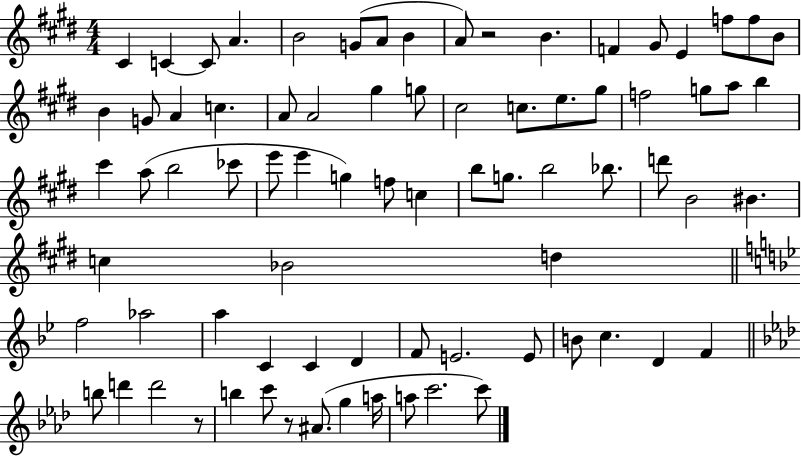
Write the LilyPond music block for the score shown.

{
  \clef treble
  \numericTimeSignature
  \time 4/4
  \key e \major
  cis'4 c'4~ c'8 a'4. | b'2 g'8( a'8 b'4 | a'8) r2 b'4. | f'4 gis'8 e'4 f''8 f''8 b'8 | \break b'4 g'8 a'4 c''4. | a'8 a'2 gis''4 g''8 | cis''2 c''8. e''8. gis''8 | f''2 g''8 a''8 b''4 | \break cis'''4 a''8( b''2 ces'''8 | e'''8 e'''4 g''4) f''8 c''4 | b''8 g''8. b''2 bes''8. | d'''8 b'2 bis'4. | \break c''4 bes'2 d''4 | \bar "||" \break \key bes \major f''2 aes''2 | a''4 c'4 c'4 d'4 | f'8 e'2. e'8 | b'8 c''4. d'4 f'4 | \break \bar "||" \break \key aes \major b''8 d'''4 d'''2 r8 | b''4 c'''8 r8 ais'8.( g''4 a''16 | a''8 c'''2. c'''8) | \bar "|."
}